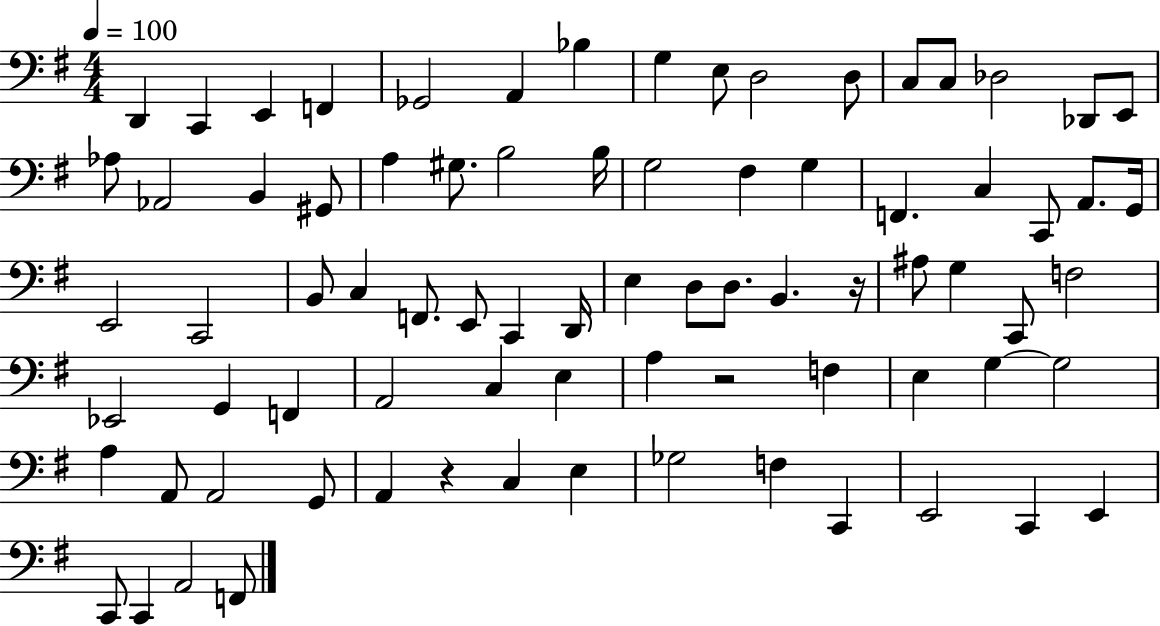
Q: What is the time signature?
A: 4/4